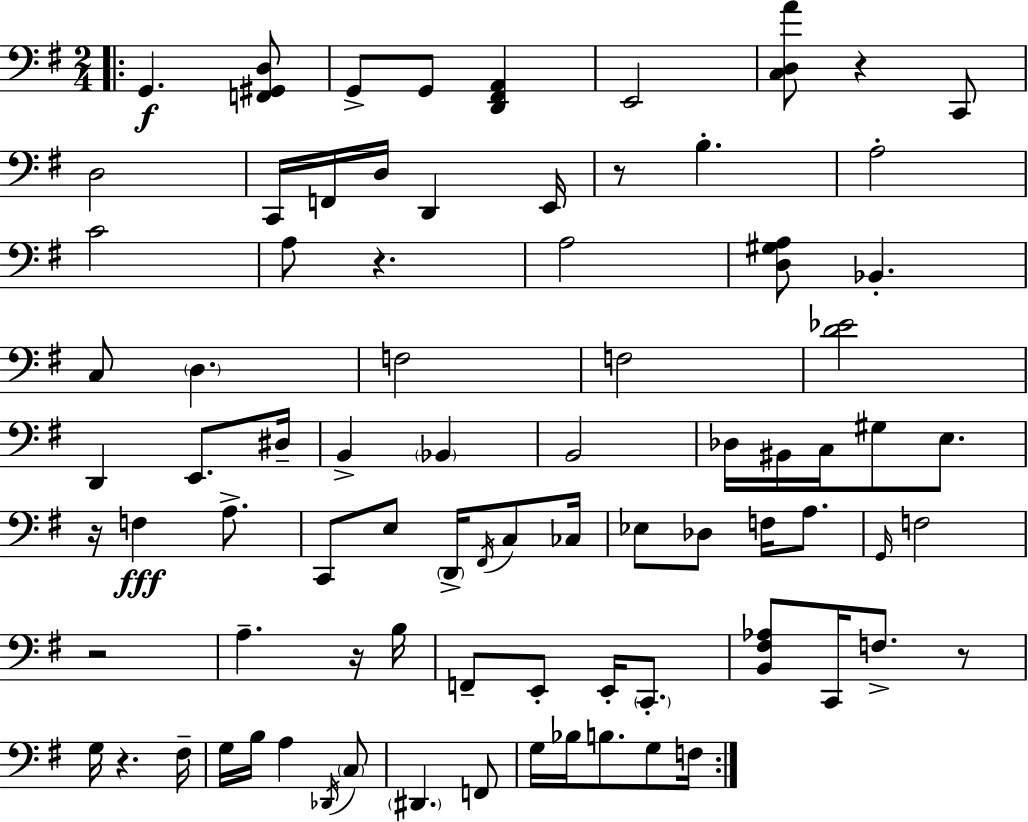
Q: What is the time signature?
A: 2/4